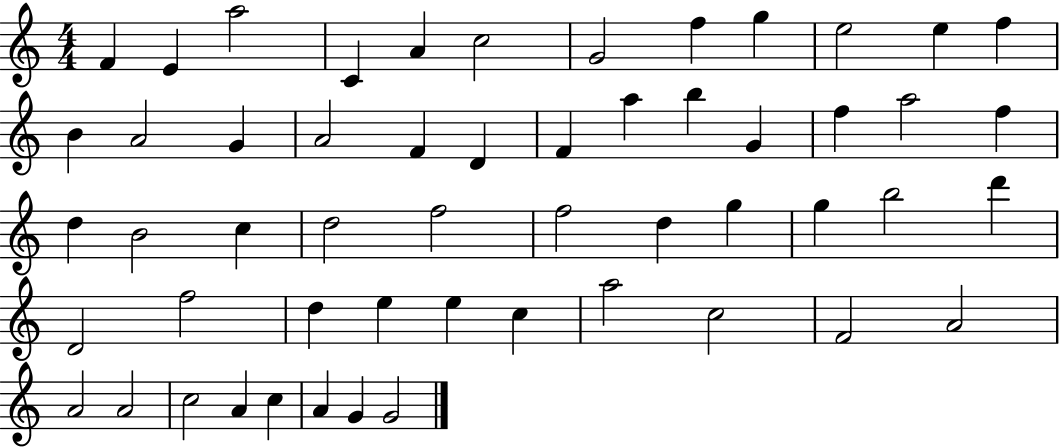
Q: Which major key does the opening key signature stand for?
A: C major